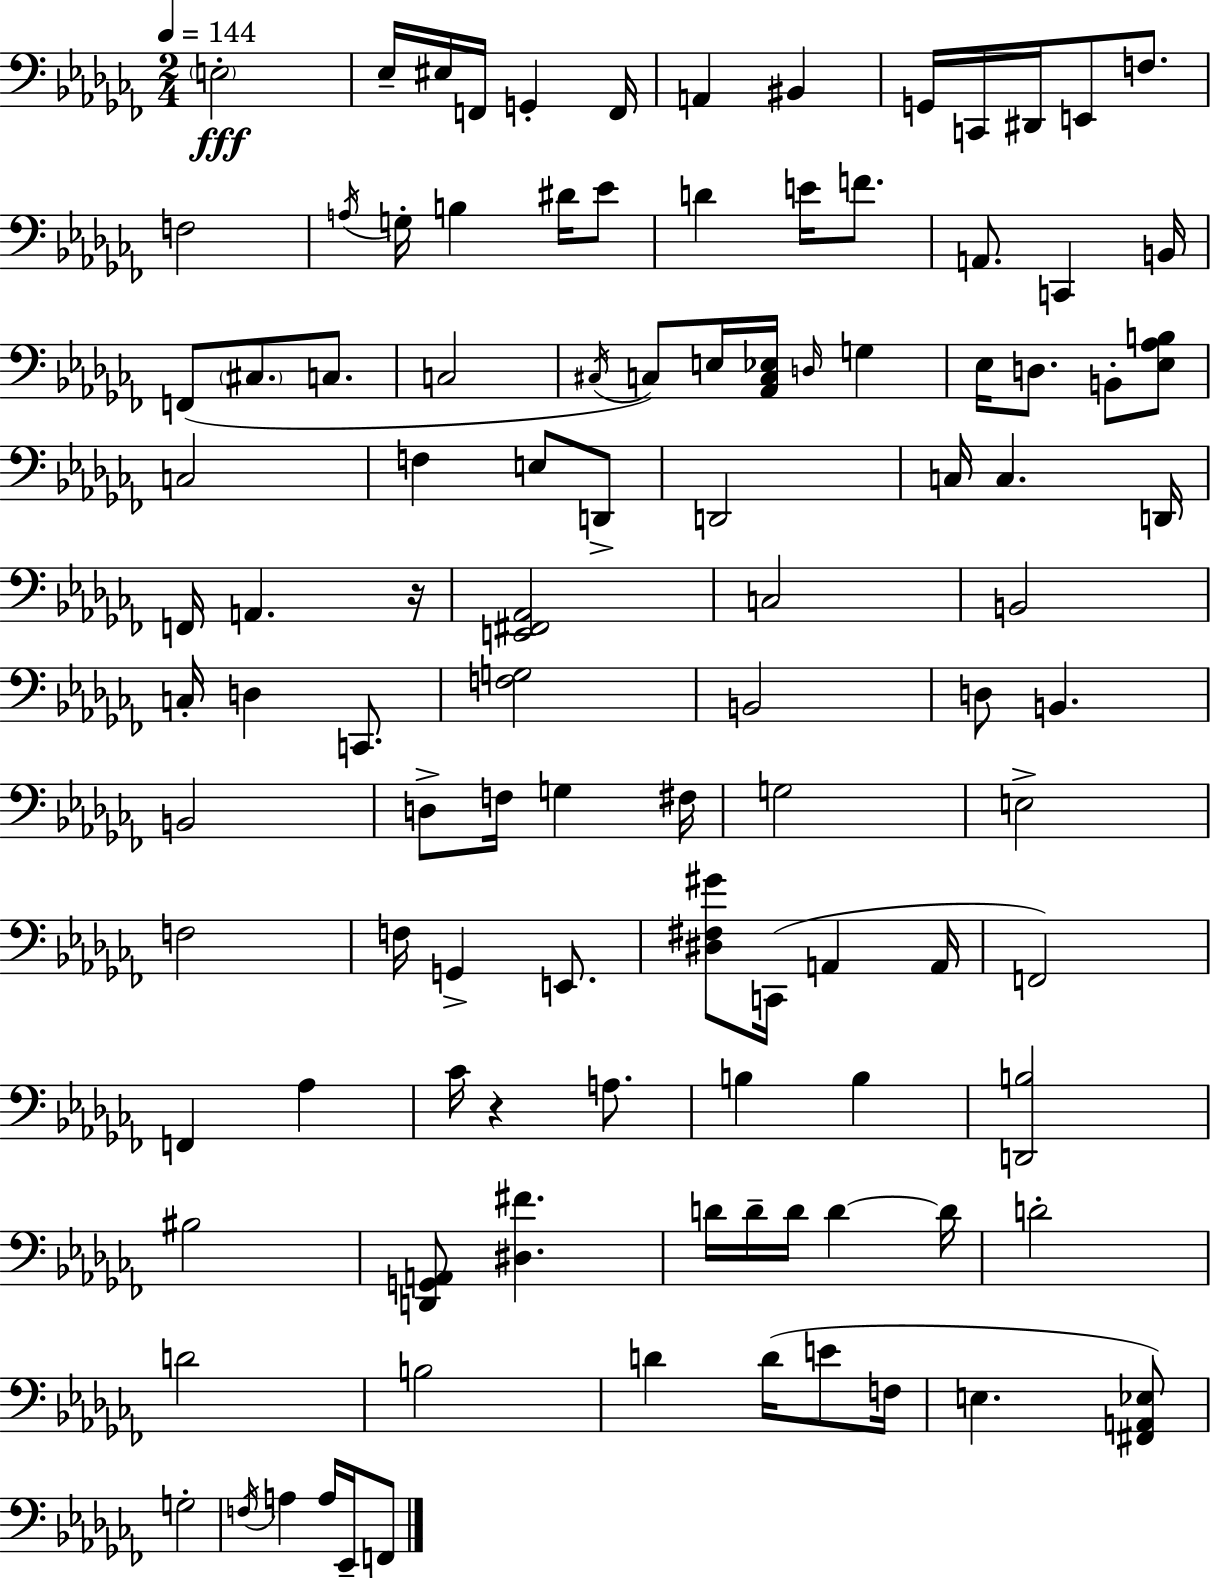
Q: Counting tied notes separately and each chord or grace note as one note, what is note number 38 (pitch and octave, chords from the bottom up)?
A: B2